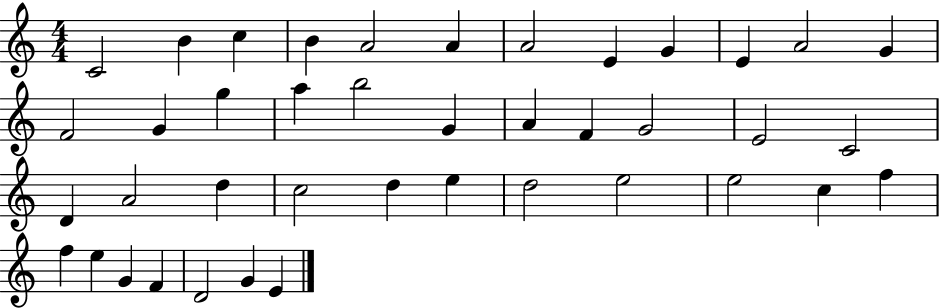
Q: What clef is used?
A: treble